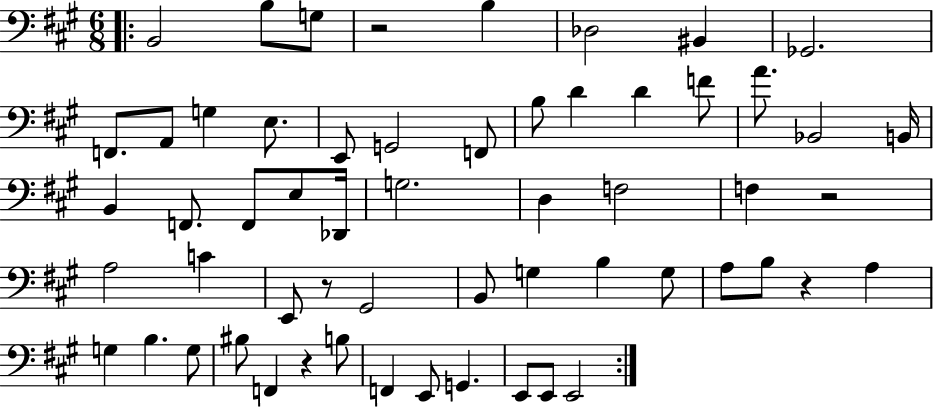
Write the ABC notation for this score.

X:1
T:
M:6/8
L:1/8
K:A clef=bass
|: B,,4 B, =G, | z4 B,2 | _D,4 ^B,,2 | _G,,6 |
=F,,3/2 A,, =G,2 E,3/2 | E,, =G,,4 =F,, | B, D2 D2 =F | A3/2 _B,,4 =B,,/2 |
B,,2 =F,,3/2 =F,, E, _D,,/2 | =G,6 | D,2 =F,4 | =F,2 z4 |
A,4 =C2 | E,, z G,,4 | B,, =G,2 B,2 =G, | A, B, z2 A,2 |
=G,2 B,3 =G, | ^B, =F,,2 z2 =B, | =F,,2 E,, =G,,3 | E,, E,, E,,4 :|